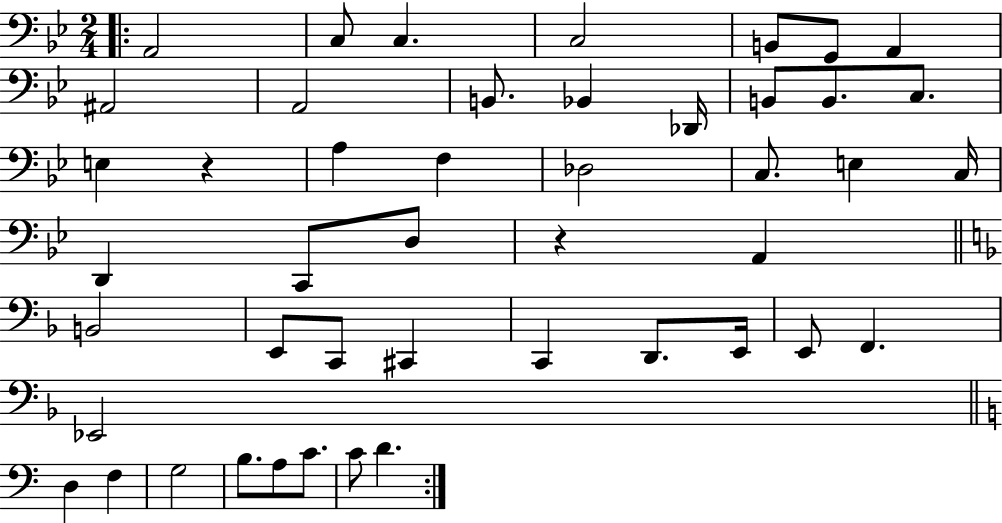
A2/h C3/e C3/q. C3/h B2/e G2/e A2/q A#2/h A2/h B2/e. Bb2/q Db2/s B2/e B2/e. C3/e. E3/q R/q A3/q F3/q Db3/h C3/e. E3/q C3/s D2/q C2/e D3/e R/q A2/q B2/h E2/e C2/e C#2/q C2/q D2/e. E2/s E2/e F2/q. Eb2/h D3/q F3/q G3/h B3/e. A3/e C4/e. C4/e D4/q.